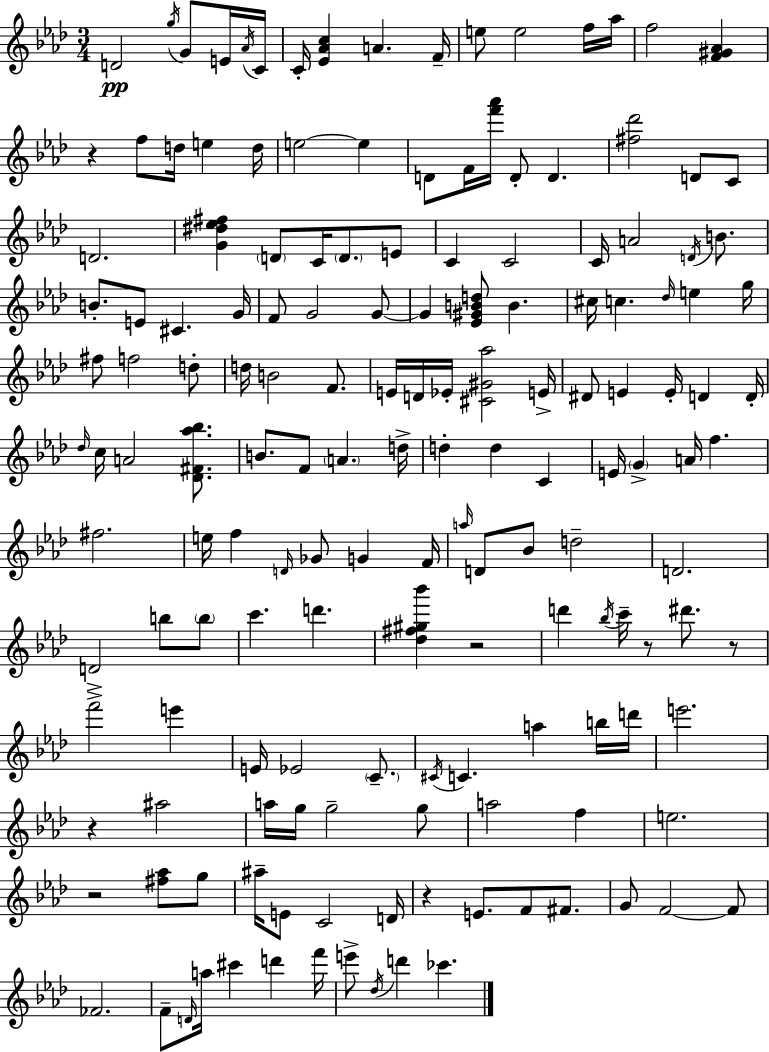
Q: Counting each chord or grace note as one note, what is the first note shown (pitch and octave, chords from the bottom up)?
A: D4